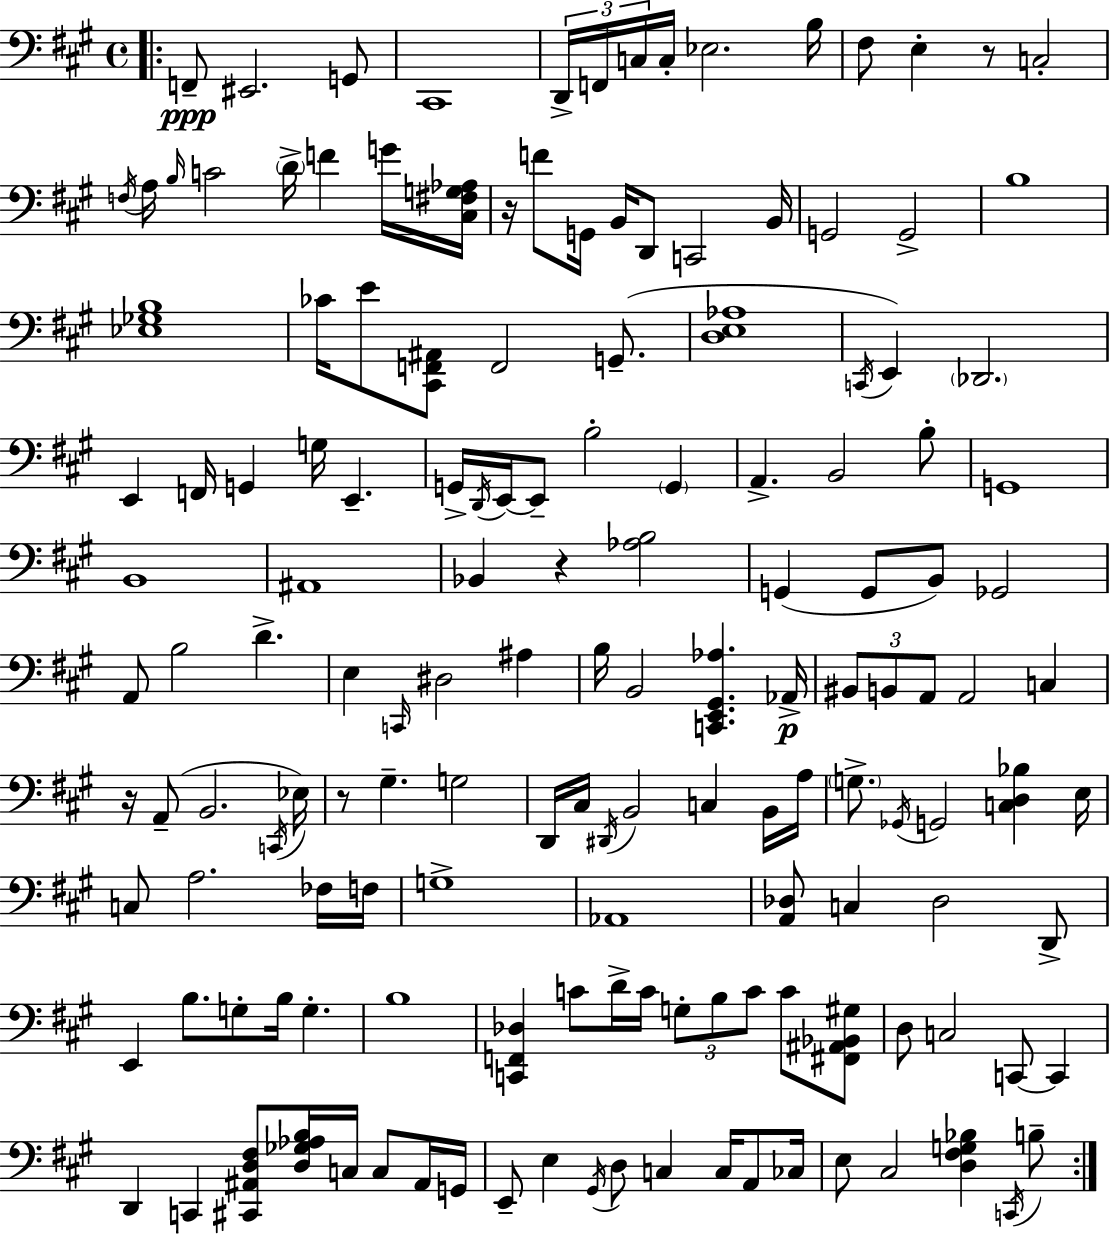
{
  \clef bass
  \time 4/4
  \defaultTimeSignature
  \key a \major
  \repeat volta 2 { \bar ".|:" f,8--\ppp eis,2. g,8 | cis,1 | \tuplet 3/2 { d,16-> f,16 c16 } c16-. ees2. b16 | fis8 e4-. r8 c2-. | \break \acciaccatura { f16 } a16 \grace { b16 } c'2 \parenthesize d'16-> f'4 g'16 <cis fis g aes>16 | r16 f'8 g,16 b,16 d,8 c,2 b,16 | g,2 g,2-> | b1 | \break <ees ges b>1 | ces'16 e'8 <cis, f, ais,>8 f,2 g,8.--( | <d e aes>1 | \acciaccatura { c,16 }) e,4 \parenthesize des,2. | \break e,4 f,16 g,4 g16 e,4.-- | g,16-> \acciaccatura { d,16 } e,16~ e,8-- b2-. \parenthesize g,4 | a,4.-> b,2 b8-. | g,1 | \break b,1 | ais,1 | bes,4 r4 <aes b>2 | g,4( g,8 b,8) ges,2 | \break a,8 b2 d'4.-> | e4 \grace { c,16 } dis2 ais4 | b16 b,2 <c, e, gis, aes>4. aes,16->\p | \tuplet 3/2 { bis,8 b,8 a,8 } a,2 c4 | \break r16 a,8--( b,2. \acciaccatura { c,16 } ees16) | r8 gis4.-- g2 | d,16 cis16 \acciaccatura { dis,16 } b,2 c4 b,16 a16 | \parenthesize g8.-> \acciaccatura { ges,16 } g,2 <c d bes>4 e16 | \break c8 a2. fes16 f16 | g1-> | aes,1 | <a, des>8 c4 des2 d,8-> | \break e,4 b8. g8-. b16 g4.-. | b1 | <c, f, des>4 c'8 d'16-> c'16 \tuplet 3/2 { g8-. b8 c'8 } c'8 <fis, ais, bes, gis>8 | d8 c2 c,8~ c,4 | \break d,4 c,4 <cis, ais, d fis>8 <d ges aes b>16 c16 c8 ais,16 g,16 | e,8-- e4 \acciaccatura { gis,16 } d8 c4 c16 a,8 ces16 | e8 cis2 <d fis g bes>4 \acciaccatura { c,16 } b8-- | }
}